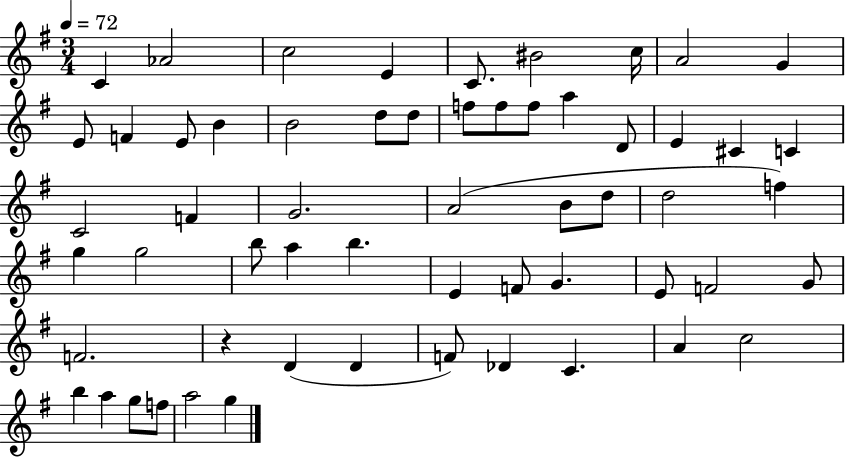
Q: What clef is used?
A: treble